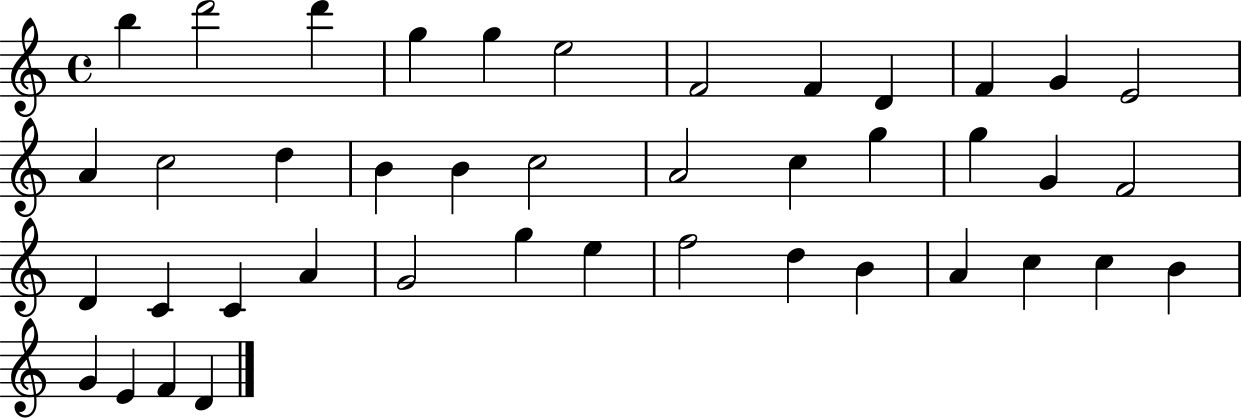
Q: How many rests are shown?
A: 0